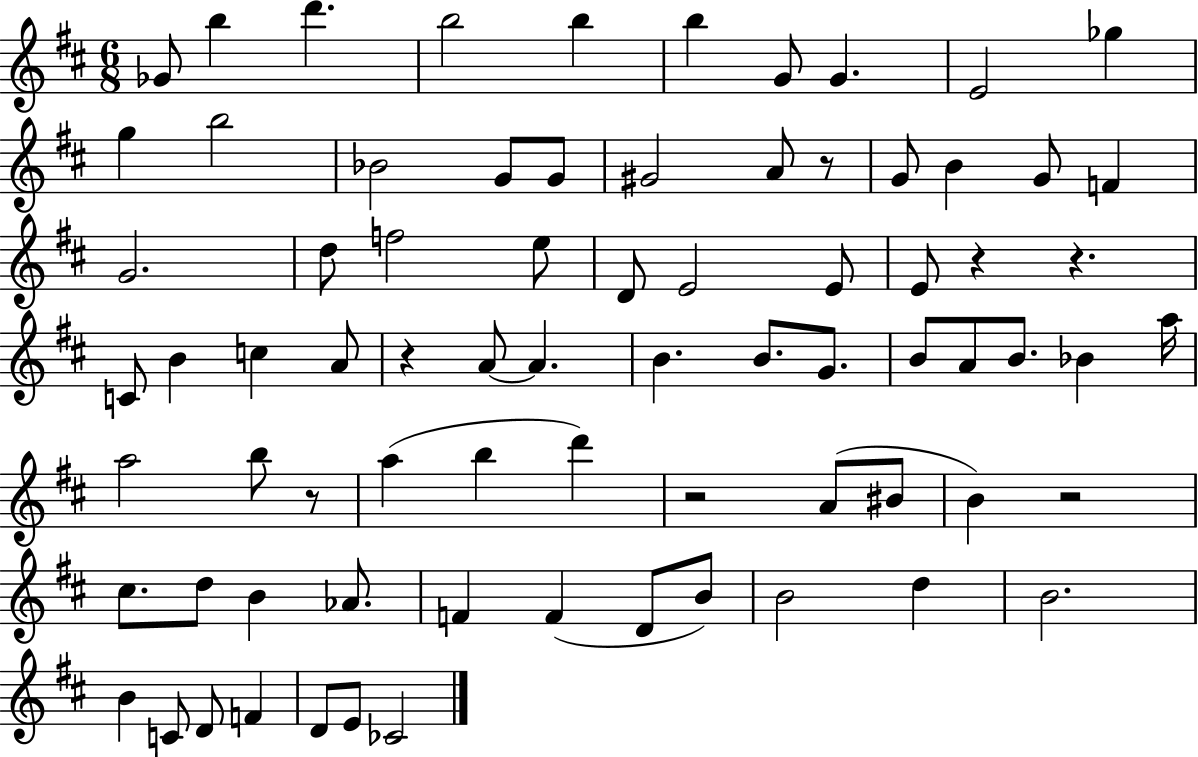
Gb4/e B5/q D6/q. B5/h B5/q B5/q G4/e G4/q. E4/h Gb5/q G5/q B5/h Bb4/h G4/e G4/e G#4/h A4/e R/e G4/e B4/q G4/e F4/q G4/h. D5/e F5/h E5/e D4/e E4/h E4/e E4/e R/q R/q. C4/e B4/q C5/q A4/e R/q A4/e A4/q. B4/q. B4/e. G4/e. B4/e A4/e B4/e. Bb4/q A5/s A5/h B5/e R/e A5/q B5/q D6/q R/h A4/e B#4/e B4/q R/h C#5/e. D5/e B4/q Ab4/e. F4/q F4/q D4/e B4/e B4/h D5/q B4/h. B4/q C4/e D4/e F4/q D4/e E4/e Cb4/h